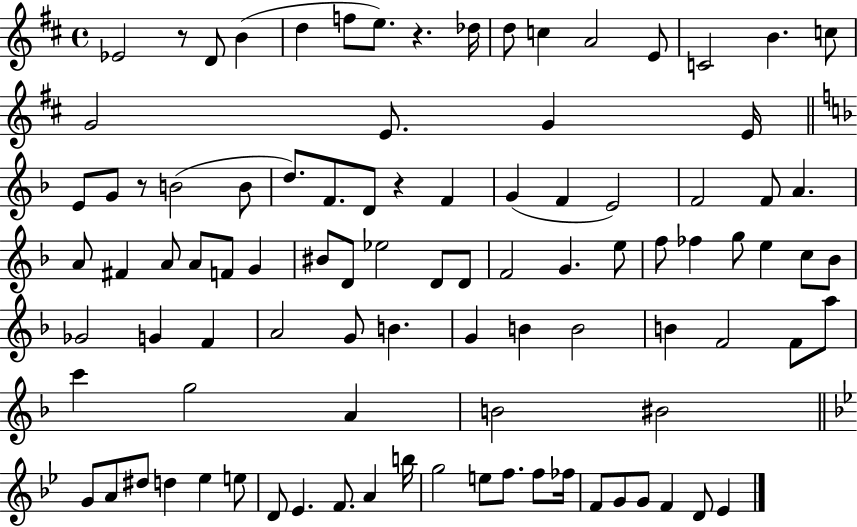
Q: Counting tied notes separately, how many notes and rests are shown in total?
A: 96